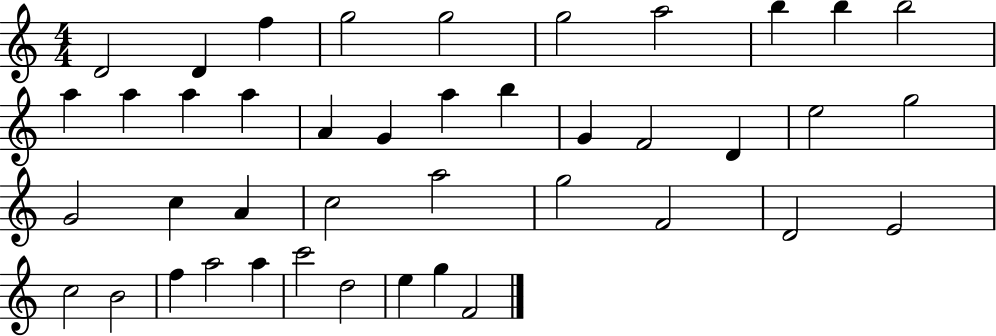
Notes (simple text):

D4/h D4/q F5/q G5/h G5/h G5/h A5/h B5/q B5/q B5/h A5/q A5/q A5/q A5/q A4/q G4/q A5/q B5/q G4/q F4/h D4/q E5/h G5/h G4/h C5/q A4/q C5/h A5/h G5/h F4/h D4/h E4/h C5/h B4/h F5/q A5/h A5/q C6/h D5/h E5/q G5/q F4/h